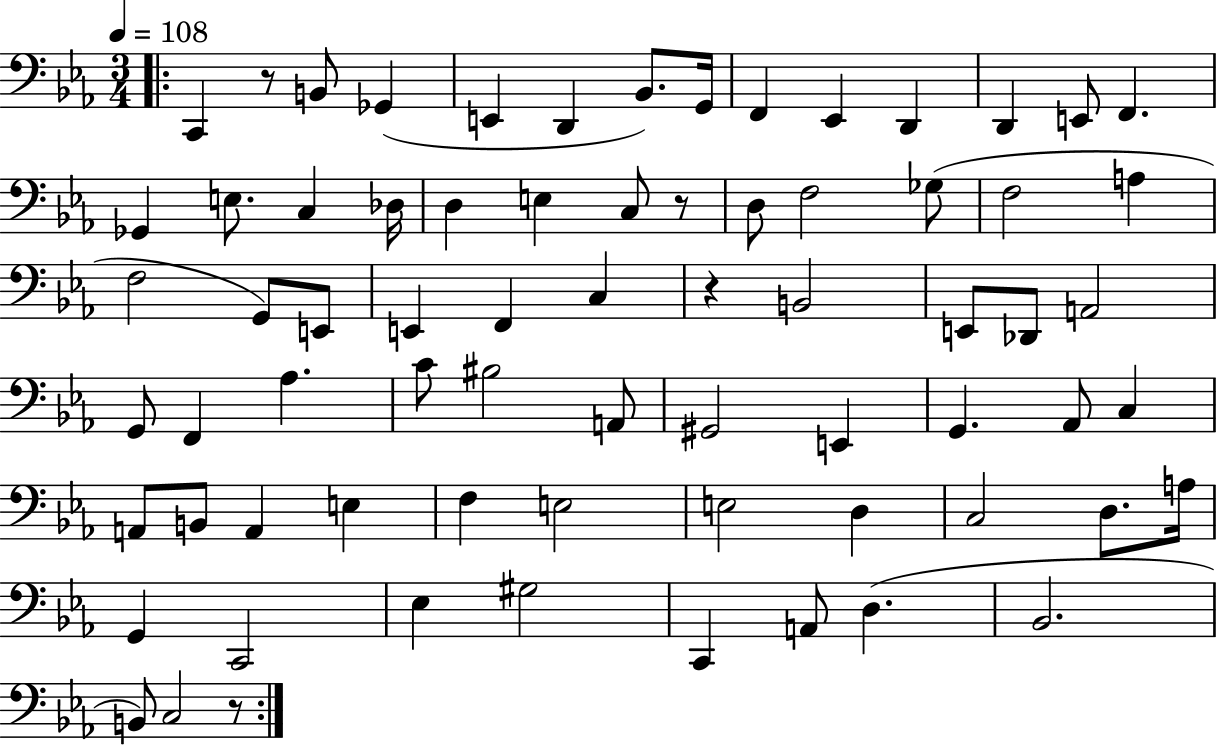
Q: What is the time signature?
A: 3/4